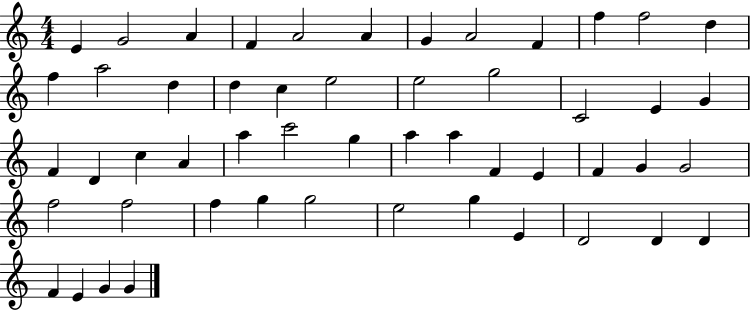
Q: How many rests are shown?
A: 0